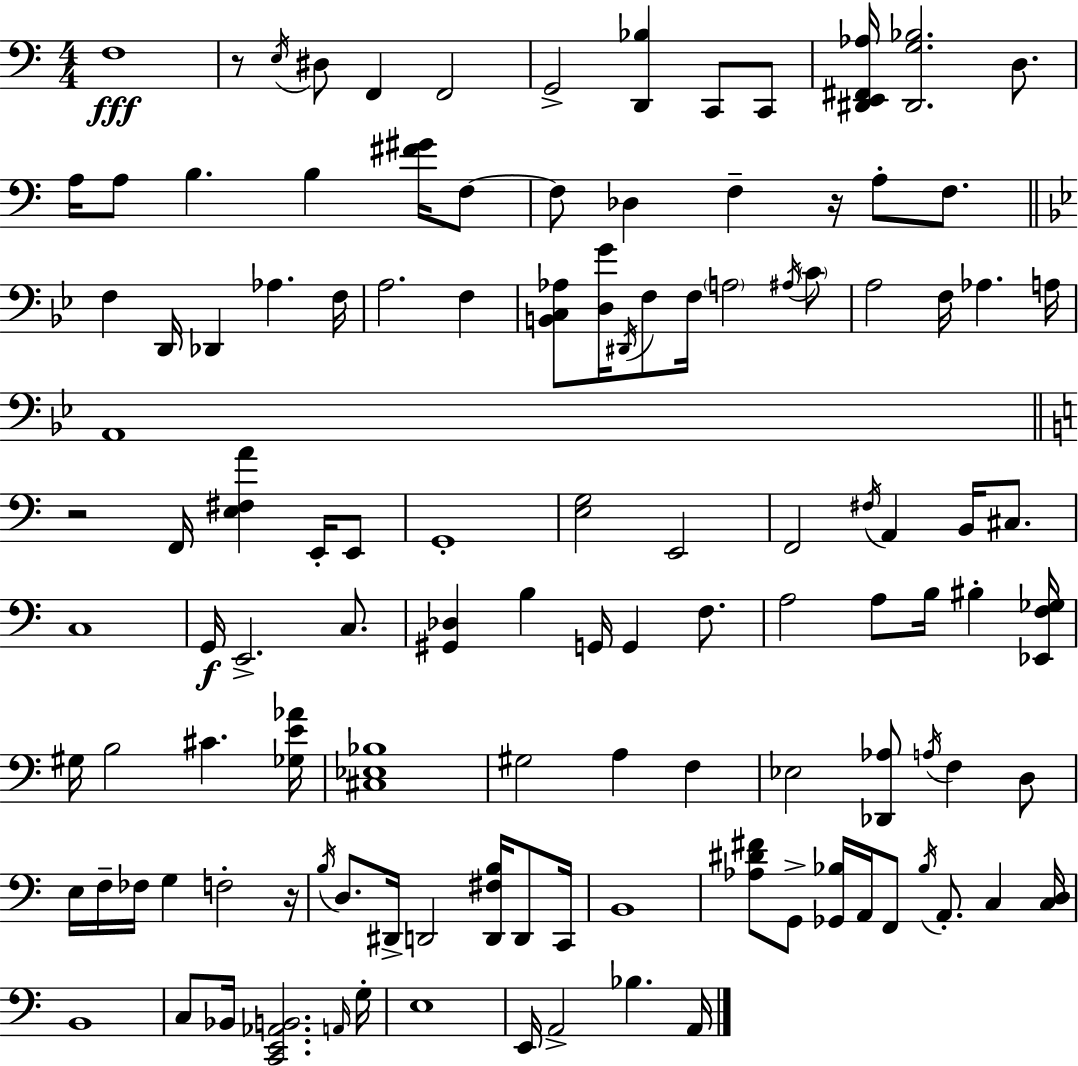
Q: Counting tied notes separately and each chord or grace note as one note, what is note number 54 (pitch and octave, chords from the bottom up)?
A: B2